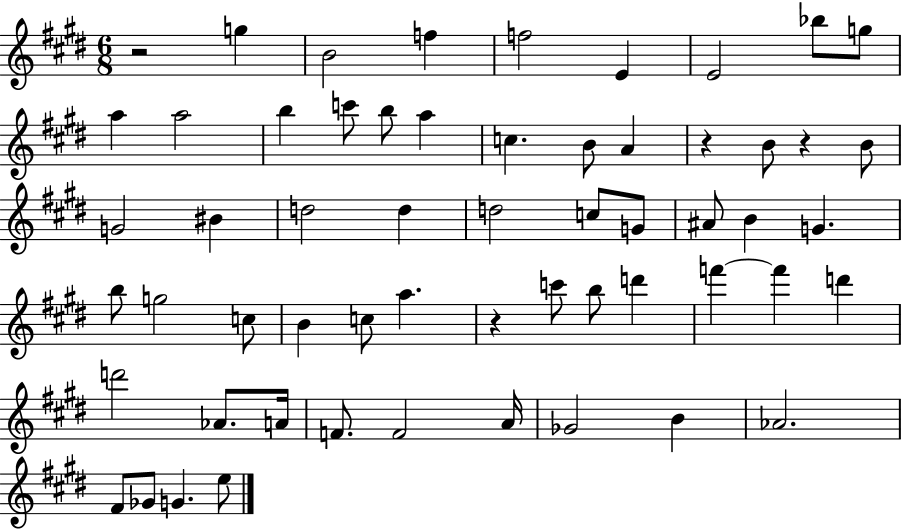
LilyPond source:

{
  \clef treble
  \numericTimeSignature
  \time 6/8
  \key e \major
  r2 g''4 | b'2 f''4 | f''2 e'4 | e'2 bes''8 g''8 | \break a''4 a''2 | b''4 c'''8 b''8 a''4 | c''4. b'8 a'4 | r4 b'8 r4 b'8 | \break g'2 bis'4 | d''2 d''4 | d''2 c''8 g'8 | ais'8 b'4 g'4. | \break b''8 g''2 c''8 | b'4 c''8 a''4. | r4 c'''8 b''8 d'''4 | f'''4~ f'''4 d'''4 | \break d'''2 aes'8. a'16 | f'8. f'2 a'16 | ges'2 b'4 | aes'2. | \break fis'8 ges'8 g'4. e''8 | \bar "|."
}